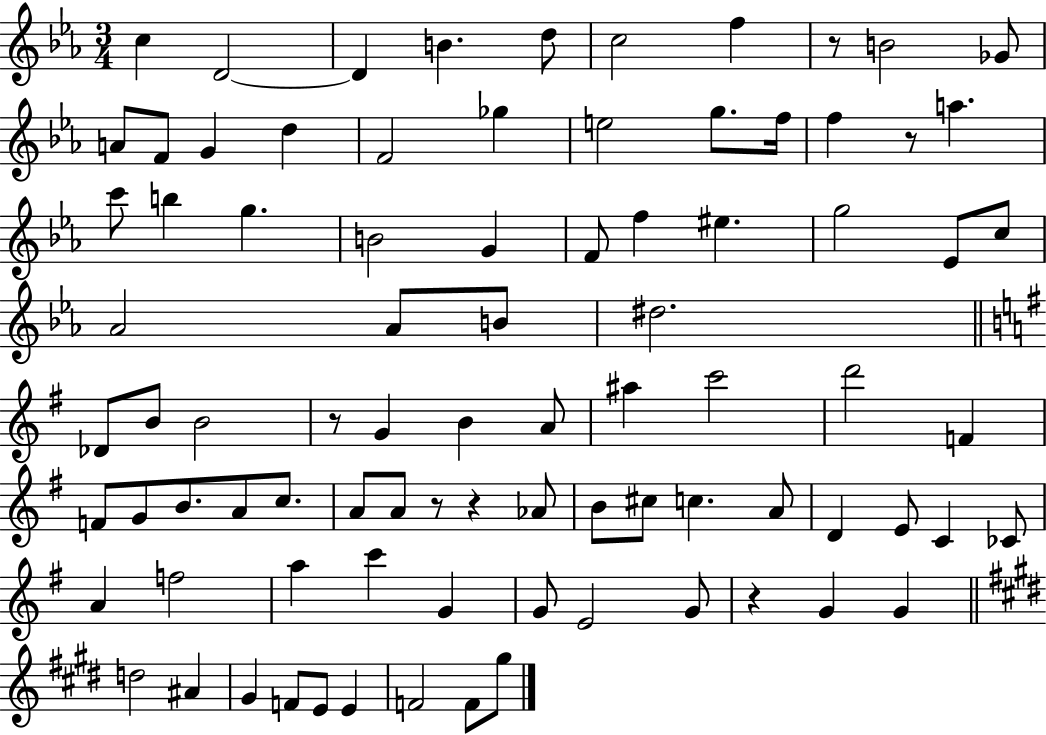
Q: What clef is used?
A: treble